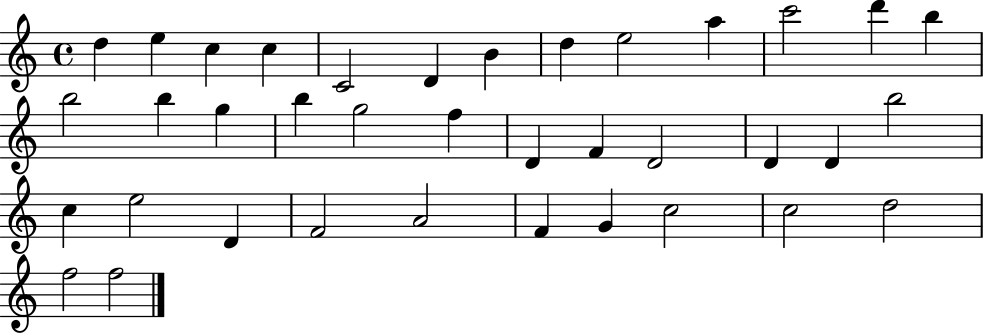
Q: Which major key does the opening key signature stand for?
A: C major